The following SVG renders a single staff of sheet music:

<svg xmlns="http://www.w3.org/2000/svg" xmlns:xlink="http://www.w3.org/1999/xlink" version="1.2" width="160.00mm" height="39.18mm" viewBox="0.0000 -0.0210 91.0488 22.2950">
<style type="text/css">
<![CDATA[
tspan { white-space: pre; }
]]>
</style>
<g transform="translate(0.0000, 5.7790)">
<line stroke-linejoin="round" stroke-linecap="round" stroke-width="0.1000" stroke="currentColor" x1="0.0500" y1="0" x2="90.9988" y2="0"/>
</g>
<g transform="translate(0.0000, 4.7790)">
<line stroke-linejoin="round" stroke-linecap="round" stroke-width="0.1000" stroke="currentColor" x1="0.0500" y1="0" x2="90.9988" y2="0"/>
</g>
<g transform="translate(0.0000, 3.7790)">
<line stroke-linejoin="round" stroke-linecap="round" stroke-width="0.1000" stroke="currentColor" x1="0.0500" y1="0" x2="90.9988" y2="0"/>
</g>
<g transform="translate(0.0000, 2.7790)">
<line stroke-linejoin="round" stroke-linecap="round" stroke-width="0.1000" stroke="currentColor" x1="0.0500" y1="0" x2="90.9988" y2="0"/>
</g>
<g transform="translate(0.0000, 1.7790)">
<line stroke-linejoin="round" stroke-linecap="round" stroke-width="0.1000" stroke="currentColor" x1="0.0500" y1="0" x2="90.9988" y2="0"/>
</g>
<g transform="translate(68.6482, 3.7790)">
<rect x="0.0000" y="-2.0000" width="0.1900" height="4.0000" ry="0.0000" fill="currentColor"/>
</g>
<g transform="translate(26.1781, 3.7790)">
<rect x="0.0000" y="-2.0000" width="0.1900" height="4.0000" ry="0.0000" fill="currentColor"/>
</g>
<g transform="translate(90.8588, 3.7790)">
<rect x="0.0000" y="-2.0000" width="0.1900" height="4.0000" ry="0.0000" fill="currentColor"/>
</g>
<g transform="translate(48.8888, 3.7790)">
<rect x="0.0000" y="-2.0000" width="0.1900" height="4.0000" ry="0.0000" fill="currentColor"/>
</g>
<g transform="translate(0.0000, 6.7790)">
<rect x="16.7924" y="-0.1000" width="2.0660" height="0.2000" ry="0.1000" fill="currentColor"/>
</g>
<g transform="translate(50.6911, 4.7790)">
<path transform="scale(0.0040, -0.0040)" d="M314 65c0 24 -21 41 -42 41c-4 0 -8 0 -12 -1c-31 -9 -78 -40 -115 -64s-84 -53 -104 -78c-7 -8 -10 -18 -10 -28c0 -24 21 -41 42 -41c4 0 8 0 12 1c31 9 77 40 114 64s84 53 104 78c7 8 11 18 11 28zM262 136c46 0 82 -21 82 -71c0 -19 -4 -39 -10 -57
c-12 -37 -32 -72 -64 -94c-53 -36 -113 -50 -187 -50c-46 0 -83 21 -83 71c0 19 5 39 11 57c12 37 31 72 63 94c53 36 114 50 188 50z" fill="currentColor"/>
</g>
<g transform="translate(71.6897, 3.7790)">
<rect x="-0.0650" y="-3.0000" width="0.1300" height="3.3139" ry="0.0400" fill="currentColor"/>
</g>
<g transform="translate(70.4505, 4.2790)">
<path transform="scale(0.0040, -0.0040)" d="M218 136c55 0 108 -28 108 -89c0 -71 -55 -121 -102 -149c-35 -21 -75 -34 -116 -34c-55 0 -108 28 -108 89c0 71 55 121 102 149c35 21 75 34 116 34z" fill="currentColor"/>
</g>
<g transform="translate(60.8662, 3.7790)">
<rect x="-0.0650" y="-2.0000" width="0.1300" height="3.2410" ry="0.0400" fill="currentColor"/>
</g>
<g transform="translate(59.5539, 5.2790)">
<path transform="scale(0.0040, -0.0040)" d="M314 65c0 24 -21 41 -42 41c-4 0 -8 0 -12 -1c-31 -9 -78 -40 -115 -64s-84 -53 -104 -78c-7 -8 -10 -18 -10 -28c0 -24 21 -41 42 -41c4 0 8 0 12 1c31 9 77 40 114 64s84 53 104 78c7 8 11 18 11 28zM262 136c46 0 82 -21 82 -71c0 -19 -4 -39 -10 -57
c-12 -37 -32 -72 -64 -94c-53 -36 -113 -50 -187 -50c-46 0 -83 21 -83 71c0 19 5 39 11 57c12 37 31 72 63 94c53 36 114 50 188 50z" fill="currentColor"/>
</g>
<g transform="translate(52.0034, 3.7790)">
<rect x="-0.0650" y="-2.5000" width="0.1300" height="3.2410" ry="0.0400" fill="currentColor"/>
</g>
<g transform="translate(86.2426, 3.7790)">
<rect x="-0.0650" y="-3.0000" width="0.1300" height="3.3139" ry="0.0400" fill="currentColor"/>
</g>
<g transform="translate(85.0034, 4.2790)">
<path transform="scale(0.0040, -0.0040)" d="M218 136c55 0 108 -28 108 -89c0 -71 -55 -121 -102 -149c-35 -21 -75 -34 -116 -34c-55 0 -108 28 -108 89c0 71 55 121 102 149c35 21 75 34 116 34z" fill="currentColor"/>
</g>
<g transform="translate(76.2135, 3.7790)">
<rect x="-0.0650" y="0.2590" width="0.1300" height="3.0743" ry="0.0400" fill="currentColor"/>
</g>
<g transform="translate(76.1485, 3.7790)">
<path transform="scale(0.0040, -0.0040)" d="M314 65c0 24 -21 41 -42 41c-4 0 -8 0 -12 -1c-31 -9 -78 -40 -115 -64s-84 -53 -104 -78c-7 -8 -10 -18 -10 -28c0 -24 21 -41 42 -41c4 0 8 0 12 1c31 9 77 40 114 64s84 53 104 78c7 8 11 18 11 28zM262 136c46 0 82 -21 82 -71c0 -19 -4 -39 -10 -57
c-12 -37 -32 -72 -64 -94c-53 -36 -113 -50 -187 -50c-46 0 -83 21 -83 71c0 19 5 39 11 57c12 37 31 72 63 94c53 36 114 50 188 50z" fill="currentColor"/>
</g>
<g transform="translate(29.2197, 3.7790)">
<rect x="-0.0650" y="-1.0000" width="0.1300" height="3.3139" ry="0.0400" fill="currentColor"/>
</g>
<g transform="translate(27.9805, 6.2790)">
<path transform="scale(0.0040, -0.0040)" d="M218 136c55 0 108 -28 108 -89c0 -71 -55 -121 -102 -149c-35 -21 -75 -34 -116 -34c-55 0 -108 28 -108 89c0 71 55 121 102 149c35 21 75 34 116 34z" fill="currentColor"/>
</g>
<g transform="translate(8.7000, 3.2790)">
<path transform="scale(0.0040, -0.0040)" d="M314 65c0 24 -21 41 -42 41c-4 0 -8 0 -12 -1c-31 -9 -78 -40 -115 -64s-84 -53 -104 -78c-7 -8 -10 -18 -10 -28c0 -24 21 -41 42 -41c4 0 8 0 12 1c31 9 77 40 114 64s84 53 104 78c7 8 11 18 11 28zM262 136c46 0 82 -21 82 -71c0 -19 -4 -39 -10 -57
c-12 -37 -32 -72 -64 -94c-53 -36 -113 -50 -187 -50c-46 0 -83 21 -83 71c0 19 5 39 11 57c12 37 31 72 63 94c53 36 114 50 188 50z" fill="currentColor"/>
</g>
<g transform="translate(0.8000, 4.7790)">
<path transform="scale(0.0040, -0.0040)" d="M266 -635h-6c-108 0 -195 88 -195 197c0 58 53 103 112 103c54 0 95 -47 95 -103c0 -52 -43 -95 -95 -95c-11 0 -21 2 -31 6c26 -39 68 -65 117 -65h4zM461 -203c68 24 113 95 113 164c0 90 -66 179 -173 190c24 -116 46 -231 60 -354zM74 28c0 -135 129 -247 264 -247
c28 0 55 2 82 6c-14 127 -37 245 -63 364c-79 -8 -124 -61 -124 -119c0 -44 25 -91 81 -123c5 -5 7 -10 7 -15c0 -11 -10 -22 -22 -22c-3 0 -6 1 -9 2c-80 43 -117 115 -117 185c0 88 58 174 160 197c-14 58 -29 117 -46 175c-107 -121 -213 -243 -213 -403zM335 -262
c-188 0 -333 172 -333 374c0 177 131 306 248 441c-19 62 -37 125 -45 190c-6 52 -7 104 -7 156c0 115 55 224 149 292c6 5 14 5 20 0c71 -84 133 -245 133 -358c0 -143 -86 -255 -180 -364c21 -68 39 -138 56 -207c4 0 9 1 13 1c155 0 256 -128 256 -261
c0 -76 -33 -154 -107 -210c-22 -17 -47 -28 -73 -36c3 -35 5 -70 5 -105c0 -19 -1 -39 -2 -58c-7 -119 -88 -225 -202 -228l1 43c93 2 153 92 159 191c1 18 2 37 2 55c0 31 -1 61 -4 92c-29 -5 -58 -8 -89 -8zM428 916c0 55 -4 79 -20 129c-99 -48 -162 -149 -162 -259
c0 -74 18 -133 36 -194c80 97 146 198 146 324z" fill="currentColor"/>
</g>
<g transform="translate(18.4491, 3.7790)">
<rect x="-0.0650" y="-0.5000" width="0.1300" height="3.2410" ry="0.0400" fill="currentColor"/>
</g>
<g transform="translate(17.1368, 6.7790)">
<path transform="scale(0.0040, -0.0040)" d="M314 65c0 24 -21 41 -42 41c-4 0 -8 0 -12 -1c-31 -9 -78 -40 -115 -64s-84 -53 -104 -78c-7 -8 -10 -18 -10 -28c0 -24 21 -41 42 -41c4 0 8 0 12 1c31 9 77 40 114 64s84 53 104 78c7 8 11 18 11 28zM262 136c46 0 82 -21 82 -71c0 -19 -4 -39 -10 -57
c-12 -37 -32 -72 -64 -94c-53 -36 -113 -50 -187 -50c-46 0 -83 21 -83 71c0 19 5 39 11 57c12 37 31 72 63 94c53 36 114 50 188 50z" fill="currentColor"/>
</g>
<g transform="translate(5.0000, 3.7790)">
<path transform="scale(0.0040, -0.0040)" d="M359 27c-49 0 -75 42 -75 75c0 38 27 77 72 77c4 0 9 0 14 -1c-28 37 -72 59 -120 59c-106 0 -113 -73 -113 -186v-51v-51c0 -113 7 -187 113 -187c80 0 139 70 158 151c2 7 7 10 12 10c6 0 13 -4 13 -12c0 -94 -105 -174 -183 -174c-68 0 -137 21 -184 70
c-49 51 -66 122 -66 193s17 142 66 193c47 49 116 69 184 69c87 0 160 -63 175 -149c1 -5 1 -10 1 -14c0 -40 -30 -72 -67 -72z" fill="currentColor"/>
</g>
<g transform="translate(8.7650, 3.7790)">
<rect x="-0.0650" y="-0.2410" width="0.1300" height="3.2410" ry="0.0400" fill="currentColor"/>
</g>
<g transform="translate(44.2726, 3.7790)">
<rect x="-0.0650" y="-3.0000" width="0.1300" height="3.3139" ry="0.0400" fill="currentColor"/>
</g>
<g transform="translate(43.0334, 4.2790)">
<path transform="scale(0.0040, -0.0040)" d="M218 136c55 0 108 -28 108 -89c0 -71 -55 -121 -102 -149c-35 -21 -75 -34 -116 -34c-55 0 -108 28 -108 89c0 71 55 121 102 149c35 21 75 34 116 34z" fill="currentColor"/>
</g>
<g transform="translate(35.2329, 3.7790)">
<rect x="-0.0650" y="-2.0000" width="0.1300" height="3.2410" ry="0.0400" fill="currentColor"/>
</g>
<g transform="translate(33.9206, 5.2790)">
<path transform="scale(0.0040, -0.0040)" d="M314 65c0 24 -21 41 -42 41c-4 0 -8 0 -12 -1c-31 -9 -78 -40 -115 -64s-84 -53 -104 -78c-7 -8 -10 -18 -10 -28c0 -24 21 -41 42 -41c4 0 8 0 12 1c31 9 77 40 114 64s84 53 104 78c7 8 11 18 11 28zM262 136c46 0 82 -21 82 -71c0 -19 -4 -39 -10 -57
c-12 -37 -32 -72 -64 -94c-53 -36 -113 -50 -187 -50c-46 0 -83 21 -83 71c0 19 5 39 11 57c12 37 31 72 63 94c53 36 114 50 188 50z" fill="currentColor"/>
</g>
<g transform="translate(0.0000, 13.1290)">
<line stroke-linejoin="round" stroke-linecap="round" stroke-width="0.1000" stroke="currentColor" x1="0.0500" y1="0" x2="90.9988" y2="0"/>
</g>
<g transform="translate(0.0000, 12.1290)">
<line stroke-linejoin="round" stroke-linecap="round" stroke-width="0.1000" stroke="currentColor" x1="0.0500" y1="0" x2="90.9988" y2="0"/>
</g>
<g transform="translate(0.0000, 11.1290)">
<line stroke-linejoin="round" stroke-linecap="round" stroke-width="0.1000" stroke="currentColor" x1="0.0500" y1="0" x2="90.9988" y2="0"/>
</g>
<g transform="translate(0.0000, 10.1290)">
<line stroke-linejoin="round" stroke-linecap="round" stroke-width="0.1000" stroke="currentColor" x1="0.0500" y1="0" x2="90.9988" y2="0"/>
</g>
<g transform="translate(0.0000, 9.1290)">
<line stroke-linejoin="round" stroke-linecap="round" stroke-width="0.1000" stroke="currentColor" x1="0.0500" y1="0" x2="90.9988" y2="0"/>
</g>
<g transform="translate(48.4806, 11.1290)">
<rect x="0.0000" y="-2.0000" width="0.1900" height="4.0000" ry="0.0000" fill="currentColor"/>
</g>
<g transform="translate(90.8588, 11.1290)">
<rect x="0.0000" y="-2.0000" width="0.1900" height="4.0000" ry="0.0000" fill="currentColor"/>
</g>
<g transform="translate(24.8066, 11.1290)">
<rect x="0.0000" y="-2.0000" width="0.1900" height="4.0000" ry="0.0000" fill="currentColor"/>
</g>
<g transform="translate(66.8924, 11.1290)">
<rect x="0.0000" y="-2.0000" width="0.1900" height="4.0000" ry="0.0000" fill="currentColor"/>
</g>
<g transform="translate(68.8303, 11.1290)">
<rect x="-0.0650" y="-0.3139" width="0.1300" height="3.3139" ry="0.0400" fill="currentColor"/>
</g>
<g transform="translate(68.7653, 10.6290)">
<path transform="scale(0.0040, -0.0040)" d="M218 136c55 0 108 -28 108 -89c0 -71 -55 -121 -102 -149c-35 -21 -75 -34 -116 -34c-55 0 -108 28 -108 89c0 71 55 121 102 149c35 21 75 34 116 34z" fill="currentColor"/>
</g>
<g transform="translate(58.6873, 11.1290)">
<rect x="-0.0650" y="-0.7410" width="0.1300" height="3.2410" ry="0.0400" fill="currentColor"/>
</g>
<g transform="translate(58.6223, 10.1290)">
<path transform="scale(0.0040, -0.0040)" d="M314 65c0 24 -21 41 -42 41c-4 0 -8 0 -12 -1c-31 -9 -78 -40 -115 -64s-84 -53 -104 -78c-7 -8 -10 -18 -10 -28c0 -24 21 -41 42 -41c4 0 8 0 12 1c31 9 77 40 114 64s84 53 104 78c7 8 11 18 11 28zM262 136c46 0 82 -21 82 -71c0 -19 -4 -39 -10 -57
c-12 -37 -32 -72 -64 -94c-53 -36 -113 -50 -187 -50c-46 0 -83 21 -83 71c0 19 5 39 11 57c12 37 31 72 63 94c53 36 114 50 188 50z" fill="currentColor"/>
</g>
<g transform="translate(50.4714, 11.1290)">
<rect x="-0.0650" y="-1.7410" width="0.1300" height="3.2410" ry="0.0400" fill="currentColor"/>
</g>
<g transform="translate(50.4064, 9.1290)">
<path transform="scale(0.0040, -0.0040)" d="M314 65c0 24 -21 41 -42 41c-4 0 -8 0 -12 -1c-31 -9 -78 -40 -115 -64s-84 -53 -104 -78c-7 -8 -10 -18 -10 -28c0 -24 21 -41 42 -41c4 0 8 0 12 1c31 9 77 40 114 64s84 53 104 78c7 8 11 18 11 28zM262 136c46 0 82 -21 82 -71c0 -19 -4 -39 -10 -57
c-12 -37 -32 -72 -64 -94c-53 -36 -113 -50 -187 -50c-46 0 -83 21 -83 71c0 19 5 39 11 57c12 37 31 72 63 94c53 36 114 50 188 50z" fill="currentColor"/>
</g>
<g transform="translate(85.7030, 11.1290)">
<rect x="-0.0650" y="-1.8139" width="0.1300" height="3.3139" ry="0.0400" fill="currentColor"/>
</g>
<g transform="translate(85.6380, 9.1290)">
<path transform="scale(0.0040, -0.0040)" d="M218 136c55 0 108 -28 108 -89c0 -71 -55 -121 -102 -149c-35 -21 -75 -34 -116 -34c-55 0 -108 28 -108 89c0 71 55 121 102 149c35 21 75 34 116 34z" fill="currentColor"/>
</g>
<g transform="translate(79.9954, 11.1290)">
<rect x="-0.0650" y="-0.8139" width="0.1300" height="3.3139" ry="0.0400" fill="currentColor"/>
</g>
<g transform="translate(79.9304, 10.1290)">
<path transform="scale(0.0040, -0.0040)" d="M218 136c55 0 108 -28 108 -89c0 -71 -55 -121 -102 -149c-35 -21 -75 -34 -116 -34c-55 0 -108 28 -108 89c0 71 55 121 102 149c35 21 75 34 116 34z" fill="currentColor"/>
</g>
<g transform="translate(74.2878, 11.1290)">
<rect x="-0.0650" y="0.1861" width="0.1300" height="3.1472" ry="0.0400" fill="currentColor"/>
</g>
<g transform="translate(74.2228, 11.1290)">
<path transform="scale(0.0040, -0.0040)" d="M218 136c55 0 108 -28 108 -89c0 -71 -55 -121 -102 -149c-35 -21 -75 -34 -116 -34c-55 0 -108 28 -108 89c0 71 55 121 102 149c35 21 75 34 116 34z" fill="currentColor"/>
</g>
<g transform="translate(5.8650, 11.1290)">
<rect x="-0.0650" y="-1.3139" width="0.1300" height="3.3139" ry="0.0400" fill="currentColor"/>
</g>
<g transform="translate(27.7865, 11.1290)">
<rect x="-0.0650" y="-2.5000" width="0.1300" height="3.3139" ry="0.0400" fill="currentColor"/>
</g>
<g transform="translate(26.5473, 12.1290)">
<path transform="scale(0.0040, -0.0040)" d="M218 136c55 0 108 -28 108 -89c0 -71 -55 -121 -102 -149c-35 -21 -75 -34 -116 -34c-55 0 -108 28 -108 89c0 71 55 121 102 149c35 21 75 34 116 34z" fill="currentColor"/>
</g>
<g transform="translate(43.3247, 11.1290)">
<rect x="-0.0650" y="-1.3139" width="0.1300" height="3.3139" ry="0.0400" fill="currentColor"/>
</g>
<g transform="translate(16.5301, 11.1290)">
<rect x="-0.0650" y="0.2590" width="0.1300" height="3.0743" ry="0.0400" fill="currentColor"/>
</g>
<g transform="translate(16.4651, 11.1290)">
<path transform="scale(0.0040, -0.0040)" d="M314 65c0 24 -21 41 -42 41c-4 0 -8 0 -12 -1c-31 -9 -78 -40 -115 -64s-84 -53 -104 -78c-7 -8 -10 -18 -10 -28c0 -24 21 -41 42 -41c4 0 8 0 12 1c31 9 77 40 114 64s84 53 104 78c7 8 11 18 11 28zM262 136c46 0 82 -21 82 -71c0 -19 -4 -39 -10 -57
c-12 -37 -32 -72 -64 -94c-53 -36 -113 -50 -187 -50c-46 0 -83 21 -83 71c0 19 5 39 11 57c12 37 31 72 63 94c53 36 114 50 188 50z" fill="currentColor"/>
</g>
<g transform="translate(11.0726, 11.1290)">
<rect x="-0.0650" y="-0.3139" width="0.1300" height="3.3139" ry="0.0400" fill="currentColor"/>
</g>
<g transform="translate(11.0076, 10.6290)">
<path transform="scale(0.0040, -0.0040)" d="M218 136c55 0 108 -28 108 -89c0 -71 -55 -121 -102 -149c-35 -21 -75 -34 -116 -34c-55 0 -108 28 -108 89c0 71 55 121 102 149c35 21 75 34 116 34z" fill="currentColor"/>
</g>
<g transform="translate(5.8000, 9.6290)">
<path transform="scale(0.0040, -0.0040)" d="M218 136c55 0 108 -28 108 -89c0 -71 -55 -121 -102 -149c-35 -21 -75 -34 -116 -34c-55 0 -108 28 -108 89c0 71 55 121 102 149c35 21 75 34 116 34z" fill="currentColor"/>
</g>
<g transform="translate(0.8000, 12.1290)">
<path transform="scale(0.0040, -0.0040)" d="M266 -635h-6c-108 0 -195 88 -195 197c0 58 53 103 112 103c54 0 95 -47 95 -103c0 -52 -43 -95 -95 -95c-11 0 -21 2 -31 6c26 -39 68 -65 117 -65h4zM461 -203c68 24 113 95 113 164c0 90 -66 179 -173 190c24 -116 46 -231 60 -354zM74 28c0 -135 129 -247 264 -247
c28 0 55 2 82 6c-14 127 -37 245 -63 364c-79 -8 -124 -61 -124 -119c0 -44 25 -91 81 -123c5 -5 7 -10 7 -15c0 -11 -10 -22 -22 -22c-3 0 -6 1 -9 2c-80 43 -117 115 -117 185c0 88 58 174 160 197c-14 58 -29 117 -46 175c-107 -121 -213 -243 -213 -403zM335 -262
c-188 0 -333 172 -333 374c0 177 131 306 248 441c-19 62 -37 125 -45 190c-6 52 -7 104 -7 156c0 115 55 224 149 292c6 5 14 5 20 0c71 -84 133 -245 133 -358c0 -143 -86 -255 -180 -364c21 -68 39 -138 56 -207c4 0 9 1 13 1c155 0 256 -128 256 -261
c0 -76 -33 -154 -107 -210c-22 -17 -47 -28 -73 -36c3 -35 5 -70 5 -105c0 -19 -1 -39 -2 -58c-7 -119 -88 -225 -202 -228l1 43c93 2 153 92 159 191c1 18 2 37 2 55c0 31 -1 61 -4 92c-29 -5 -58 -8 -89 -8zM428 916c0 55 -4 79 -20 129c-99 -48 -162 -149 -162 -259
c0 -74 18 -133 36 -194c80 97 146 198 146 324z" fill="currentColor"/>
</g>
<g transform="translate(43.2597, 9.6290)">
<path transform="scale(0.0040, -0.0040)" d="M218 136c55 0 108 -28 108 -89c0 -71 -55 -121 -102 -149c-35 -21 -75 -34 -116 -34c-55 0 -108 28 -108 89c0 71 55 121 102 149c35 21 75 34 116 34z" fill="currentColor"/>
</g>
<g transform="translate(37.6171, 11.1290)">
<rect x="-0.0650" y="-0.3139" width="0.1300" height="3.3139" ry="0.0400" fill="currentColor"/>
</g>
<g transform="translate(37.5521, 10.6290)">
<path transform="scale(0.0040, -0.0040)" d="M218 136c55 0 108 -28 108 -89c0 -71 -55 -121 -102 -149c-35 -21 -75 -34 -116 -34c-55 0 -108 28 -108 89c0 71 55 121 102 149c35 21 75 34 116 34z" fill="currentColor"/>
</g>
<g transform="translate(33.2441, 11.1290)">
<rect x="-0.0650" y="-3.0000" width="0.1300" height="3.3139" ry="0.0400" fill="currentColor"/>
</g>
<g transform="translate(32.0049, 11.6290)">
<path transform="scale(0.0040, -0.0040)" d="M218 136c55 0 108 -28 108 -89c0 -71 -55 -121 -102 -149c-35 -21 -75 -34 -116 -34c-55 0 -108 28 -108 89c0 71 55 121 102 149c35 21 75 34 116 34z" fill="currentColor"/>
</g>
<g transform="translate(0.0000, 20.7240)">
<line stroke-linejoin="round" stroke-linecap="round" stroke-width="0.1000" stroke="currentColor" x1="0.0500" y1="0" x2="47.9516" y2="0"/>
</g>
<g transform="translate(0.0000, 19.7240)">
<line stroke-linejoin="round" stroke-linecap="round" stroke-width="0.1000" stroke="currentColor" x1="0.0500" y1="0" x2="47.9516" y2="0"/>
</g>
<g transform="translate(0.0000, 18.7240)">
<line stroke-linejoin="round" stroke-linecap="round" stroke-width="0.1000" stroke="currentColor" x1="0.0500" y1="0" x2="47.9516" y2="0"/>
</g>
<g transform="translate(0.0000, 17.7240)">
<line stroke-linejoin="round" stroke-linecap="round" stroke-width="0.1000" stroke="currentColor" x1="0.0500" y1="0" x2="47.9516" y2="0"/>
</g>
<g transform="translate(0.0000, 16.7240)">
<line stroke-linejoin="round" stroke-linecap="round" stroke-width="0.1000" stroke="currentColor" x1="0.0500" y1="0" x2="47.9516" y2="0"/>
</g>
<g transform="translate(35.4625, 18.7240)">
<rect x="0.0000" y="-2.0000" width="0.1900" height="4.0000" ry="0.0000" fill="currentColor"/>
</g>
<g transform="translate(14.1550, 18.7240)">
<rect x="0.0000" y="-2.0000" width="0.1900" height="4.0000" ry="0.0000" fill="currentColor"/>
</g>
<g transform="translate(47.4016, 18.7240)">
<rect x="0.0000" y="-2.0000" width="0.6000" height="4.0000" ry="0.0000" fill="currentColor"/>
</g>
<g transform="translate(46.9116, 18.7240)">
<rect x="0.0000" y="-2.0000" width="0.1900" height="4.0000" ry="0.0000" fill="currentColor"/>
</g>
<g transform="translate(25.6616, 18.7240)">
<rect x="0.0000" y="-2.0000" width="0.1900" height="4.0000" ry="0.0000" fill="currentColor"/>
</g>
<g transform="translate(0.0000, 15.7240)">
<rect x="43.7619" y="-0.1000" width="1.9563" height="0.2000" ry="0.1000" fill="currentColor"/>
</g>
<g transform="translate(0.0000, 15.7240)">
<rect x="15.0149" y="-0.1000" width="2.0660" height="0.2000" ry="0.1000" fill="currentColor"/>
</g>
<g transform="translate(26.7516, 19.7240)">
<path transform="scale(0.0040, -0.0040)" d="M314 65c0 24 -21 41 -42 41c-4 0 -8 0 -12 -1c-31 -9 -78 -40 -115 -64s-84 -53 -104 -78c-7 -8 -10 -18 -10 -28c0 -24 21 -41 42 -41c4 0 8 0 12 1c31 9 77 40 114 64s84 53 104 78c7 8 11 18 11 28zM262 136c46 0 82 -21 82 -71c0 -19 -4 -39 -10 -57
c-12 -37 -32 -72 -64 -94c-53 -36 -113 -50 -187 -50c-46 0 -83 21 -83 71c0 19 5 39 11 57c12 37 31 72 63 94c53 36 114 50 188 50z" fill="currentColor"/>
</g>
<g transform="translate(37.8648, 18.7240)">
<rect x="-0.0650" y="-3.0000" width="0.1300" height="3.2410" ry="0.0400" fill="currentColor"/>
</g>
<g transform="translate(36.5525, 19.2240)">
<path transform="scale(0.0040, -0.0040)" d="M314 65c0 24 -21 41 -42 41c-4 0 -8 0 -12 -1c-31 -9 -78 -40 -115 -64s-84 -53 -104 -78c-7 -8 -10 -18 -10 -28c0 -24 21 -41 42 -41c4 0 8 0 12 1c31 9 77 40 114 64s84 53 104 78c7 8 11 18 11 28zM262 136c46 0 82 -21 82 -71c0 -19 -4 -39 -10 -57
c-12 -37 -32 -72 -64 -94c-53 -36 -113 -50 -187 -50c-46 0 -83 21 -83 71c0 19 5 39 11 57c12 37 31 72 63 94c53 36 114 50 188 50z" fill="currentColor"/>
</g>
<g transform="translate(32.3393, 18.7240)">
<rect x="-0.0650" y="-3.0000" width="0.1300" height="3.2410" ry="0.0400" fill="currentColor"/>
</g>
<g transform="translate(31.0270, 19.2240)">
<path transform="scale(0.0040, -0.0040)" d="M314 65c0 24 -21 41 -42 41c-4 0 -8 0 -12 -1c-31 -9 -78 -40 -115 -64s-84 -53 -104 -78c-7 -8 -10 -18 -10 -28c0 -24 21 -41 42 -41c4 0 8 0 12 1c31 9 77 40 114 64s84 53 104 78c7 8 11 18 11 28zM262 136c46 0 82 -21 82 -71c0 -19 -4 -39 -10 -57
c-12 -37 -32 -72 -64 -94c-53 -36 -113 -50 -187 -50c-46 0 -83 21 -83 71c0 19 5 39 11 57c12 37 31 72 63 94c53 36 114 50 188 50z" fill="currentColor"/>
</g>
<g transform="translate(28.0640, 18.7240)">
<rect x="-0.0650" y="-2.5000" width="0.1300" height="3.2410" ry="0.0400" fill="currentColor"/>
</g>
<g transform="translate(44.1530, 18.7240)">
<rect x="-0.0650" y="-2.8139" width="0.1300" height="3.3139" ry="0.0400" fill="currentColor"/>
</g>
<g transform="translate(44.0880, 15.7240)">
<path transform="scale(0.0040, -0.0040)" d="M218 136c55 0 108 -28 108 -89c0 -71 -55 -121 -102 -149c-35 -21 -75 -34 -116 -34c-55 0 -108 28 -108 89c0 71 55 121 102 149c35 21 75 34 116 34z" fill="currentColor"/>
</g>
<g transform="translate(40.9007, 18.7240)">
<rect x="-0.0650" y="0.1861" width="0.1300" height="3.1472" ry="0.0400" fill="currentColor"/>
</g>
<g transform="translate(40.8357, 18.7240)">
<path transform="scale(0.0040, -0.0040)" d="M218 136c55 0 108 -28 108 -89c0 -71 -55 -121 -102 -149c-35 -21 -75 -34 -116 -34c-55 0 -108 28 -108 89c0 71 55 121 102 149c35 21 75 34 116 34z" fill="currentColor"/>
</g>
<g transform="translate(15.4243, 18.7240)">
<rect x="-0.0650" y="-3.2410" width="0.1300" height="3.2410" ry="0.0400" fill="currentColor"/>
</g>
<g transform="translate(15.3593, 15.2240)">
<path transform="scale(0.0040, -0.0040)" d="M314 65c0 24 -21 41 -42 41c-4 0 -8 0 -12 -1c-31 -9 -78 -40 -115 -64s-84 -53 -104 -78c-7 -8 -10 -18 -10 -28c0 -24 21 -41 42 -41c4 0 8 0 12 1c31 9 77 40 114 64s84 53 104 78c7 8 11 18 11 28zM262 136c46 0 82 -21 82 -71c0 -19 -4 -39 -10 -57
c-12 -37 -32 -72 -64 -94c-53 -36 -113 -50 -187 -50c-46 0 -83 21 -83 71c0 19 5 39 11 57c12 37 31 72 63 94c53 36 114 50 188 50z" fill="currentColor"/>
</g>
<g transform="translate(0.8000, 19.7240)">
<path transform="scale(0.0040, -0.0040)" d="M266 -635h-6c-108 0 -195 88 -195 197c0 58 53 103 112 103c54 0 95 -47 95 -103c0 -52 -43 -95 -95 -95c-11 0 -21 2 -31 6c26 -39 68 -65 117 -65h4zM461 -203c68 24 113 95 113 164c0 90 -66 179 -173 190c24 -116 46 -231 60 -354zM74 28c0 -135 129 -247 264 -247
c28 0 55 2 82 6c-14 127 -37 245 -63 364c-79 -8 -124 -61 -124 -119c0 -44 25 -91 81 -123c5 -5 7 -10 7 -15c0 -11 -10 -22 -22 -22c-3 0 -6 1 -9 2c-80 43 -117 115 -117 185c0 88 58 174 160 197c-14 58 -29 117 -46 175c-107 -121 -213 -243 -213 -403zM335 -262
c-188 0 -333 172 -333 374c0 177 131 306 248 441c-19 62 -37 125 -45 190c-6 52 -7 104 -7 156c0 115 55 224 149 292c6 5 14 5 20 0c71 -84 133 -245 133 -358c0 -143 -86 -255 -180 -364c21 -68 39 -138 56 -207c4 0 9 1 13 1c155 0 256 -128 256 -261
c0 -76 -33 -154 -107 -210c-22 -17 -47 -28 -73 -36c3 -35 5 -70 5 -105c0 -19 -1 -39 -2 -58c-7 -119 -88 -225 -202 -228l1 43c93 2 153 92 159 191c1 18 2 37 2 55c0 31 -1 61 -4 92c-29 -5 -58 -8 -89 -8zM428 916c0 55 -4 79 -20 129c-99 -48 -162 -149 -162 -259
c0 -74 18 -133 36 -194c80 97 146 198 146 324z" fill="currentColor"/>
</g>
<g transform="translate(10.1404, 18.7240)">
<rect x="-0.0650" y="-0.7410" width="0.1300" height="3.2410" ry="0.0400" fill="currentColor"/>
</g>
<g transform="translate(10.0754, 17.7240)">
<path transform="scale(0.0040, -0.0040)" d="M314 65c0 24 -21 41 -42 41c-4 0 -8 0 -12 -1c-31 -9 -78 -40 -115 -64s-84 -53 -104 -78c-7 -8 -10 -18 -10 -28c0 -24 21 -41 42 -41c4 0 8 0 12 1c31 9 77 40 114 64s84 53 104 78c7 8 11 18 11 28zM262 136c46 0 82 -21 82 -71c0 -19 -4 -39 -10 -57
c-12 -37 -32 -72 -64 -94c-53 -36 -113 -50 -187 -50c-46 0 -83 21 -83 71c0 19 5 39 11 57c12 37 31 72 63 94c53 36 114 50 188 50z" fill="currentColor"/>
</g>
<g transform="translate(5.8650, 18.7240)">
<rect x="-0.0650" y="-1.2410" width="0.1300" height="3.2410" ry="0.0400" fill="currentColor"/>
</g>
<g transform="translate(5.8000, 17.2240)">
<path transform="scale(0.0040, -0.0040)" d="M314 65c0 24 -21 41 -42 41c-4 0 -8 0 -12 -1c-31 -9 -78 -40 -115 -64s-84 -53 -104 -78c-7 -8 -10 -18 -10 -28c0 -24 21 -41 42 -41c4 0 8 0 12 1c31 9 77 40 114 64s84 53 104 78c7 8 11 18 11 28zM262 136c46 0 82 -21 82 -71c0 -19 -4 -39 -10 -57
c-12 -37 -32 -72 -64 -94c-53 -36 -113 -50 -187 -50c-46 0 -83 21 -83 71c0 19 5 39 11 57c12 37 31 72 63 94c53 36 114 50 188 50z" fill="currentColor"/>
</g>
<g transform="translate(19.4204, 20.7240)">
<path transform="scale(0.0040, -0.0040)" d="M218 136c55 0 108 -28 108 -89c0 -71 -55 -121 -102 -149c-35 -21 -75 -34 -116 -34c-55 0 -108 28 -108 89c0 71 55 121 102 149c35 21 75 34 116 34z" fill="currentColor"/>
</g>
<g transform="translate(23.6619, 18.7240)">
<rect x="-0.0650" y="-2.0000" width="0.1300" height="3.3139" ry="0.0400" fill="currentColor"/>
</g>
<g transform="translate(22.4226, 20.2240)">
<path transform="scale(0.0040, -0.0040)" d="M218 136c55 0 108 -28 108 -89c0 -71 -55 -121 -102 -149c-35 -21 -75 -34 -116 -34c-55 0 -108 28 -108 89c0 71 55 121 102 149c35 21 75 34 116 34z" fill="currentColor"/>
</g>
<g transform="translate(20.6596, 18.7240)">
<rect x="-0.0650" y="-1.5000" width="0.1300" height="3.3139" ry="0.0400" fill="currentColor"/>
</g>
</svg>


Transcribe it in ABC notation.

X:1
T:
M:C
L:1/8
K:C
c4 C4 | D2 F4 A2 | G4 F4 | A2 B4 A2 |
e2 c2 B4 | G2 A2 c2 e2 | f4 d4 | c2 B2 d2 f2 |
e4 d4 | b4 E2 F2 | G4 A4 | A4 B2 a2 |]